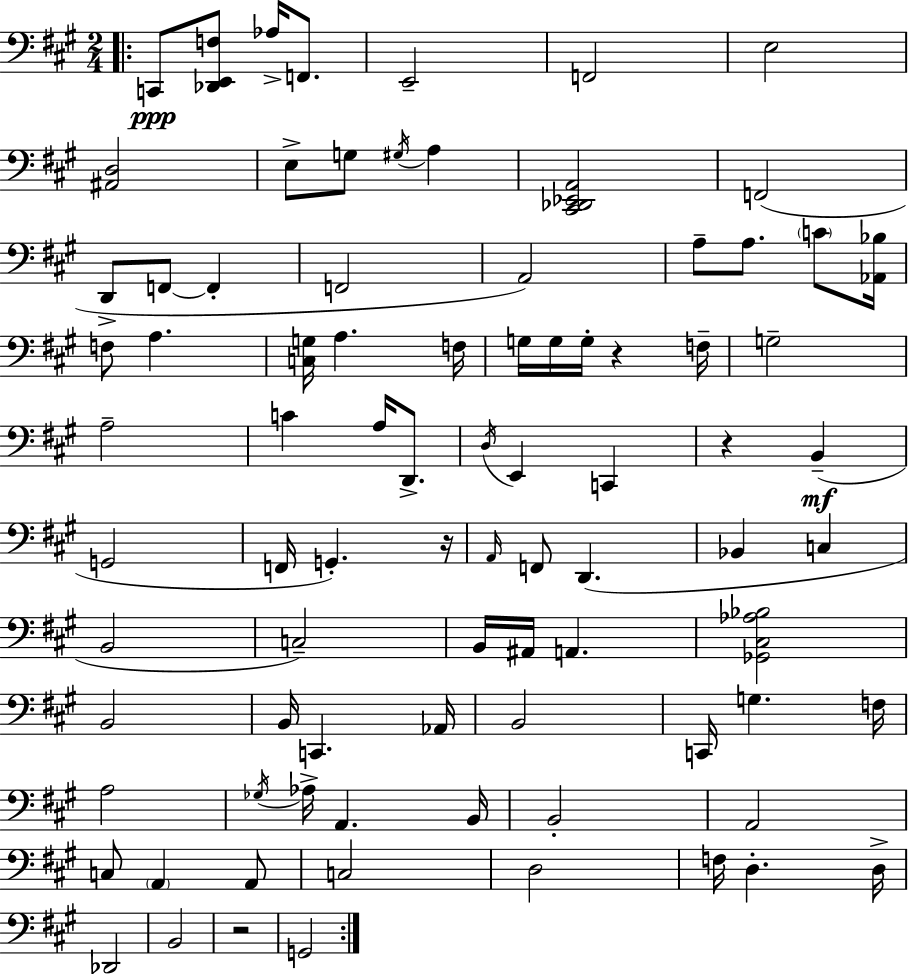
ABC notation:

X:1
T:
M:2/4
L:1/8
K:A clef=bass
|: !ppp!=C,, [_D,,E,,=F,] !accent!_A,/2 =F,,3/2 | !tenuto!E,,4 | =F,,4 | E,4 |
[^A,,D,]4 | !accent!E, =G, {/^G,/2} A,2 | [C,,_D,,_E,,A,,]4 | (=F,,4 |
!accent!D,, =F,,- .=F,,2 | =F,,4 | A,,4) | !tenuto!A, A,3/2 =C [_A,,_B,]/2 |
=F, A,3 | [=C,=G,]/2 A,3 =F,/2 | =G,/2 =G,/2 .=G,/2 z2 !tenuto!=F,/2 | !tenuto!=G,4 |
!tenuto!A,4 | =C2 A,/2 !accent!D,,3/2 | {/D,/2} E,,2 =C,,2 | z2 (!mf!!tenuto!B,,2 |
=G,,4 | =F,,/2 .=G,,3) z/2 | {A,,/2} =F,, (D,,3 | _B,,2 =C,2 |
B,,4 | !tenuto!=C,4) | B,,/2 ^A,,/2 =A,,3 | [_G,,C,_A,_B,]4 |
B,,4 | B,,/2 =C,,3 _A,,/2 | B,,4 | =C,,/2 =G,3 =F,/2 |
A,4 | {/_G,/2} !accent!_A,/2 =A,,3 B,,/2 | .B,,4 | A,,4 |
=C, A,,2 A,, | =C,4 | D,4 | =F,/2 .D,3 !accent!D,/2 |
_D,,4 | B,,4 | z4 | =G,,4 :|